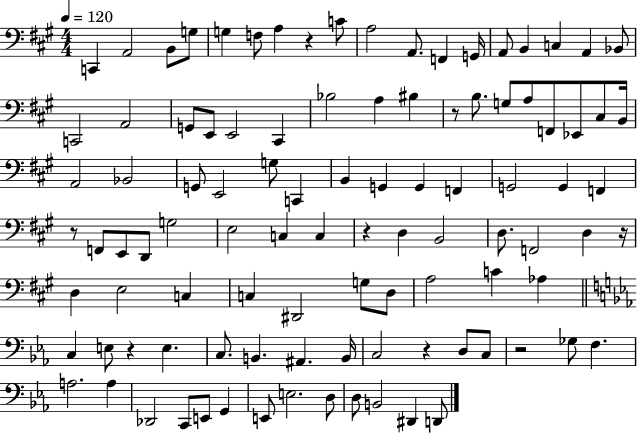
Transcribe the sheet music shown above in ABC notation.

X:1
T:
M:4/4
L:1/8
Q:1/4=120
K:A clef=bass
=C,,2 A,,4 B,, =G, | =G,2 =F, A,2 z2 =C | A,4 A,,3/2 =F,,2 =G,,/2 | A,, B,,2 =C,2 A,,2 _B,, |
=C,,4 A,,4 | =G,, E,, E,,4 C,,2 | _B,4 A,2 ^B,2 | z B,3/2 =G, A, =F,, _E,, C, B,,/2 |
A,,4 _B,,4 | =G,, E,,4 =G, =C,,2 | B,,2 =G,,2 =G,,2 =F,,2 | =G,,4 =G,,2 =F,,2 |
z =F,, E,, D,, =G,4 | E,4 =C,2 =C,2 | z2 D,2 B,,4 | D,3/2 =F,,4 D,2 z/2 |
D,2 E,4 =C,2 | =C,2 ^D,,4 =G, =D, | A,4 =C2 _A,2 ||
K:Cm clef=bass
C,2 =E, z2 =E,3 | C,3/2 =B,,3 ^A,,3 =B,,/2 | C,4 z2 D, C, | z4 _G, F,3 |
=A,6 =A,2 | _D,,4 C,, =E,, G,,2 | =E,, =E,6 D, | D, =B,,4 ^D,,2 =D,, |]